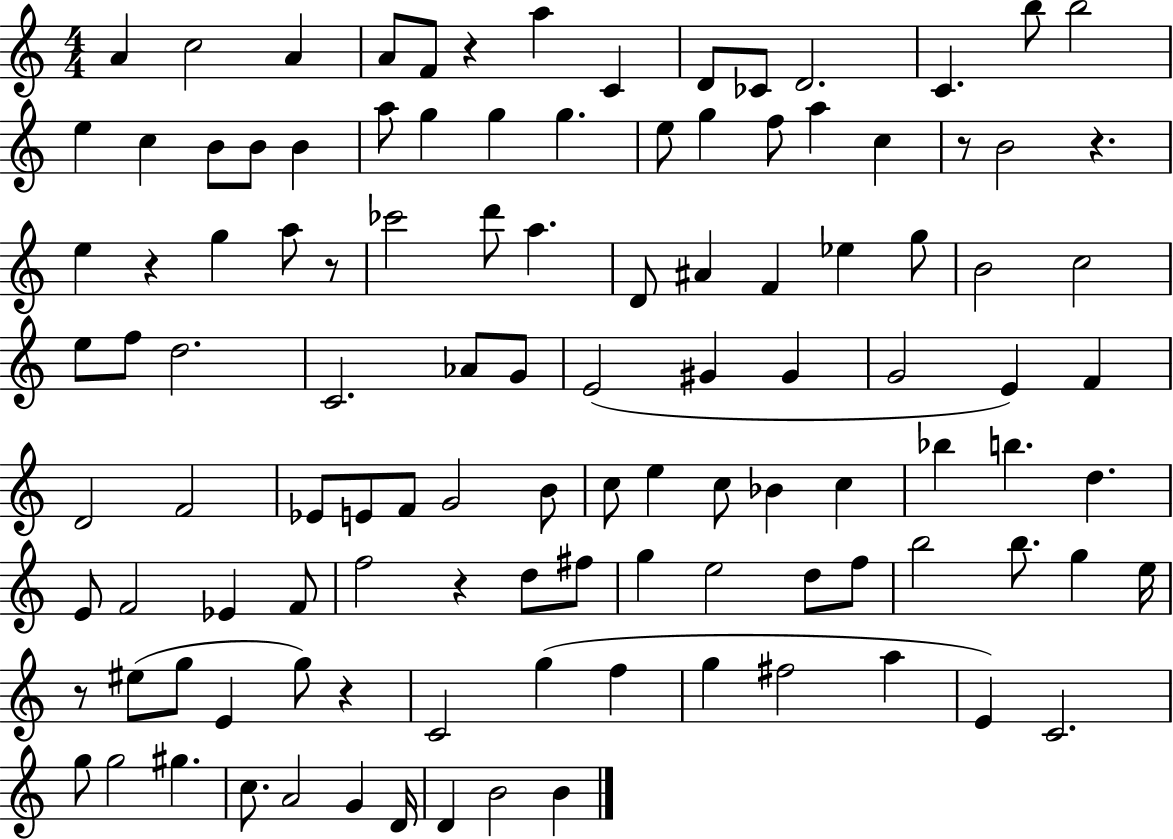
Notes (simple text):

A4/q C5/h A4/q A4/e F4/e R/q A5/q C4/q D4/e Cb4/e D4/h. C4/q. B5/e B5/h E5/q C5/q B4/e B4/e B4/q A5/e G5/q G5/q G5/q. E5/e G5/q F5/e A5/q C5/q R/e B4/h R/q. E5/q R/q G5/q A5/e R/e Cb6/h D6/e A5/q. D4/e A#4/q F4/q Eb5/q G5/e B4/h C5/h E5/e F5/e D5/h. C4/h. Ab4/e G4/e E4/h G#4/q G#4/q G4/h E4/q F4/q D4/h F4/h Eb4/e E4/e F4/e G4/h B4/e C5/e E5/q C5/e Bb4/q C5/q Bb5/q B5/q. D5/q. E4/e F4/h Eb4/q F4/e F5/h R/q D5/e F#5/e G5/q E5/h D5/e F5/e B5/h B5/e. G5/q E5/s R/e E#5/e G5/e E4/q G5/e R/q C4/h G5/q F5/q G5/q F#5/h A5/q E4/q C4/h. G5/e G5/h G#5/q. C5/e. A4/h G4/q D4/s D4/q B4/h B4/q